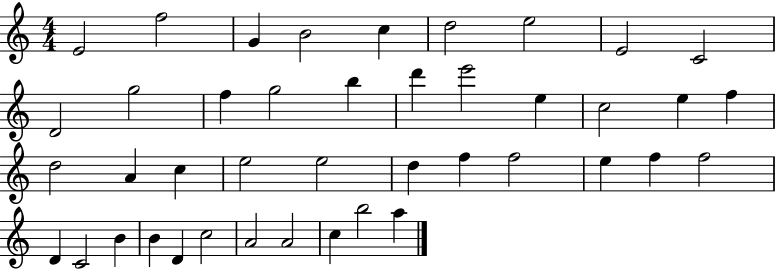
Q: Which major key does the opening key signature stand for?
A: C major